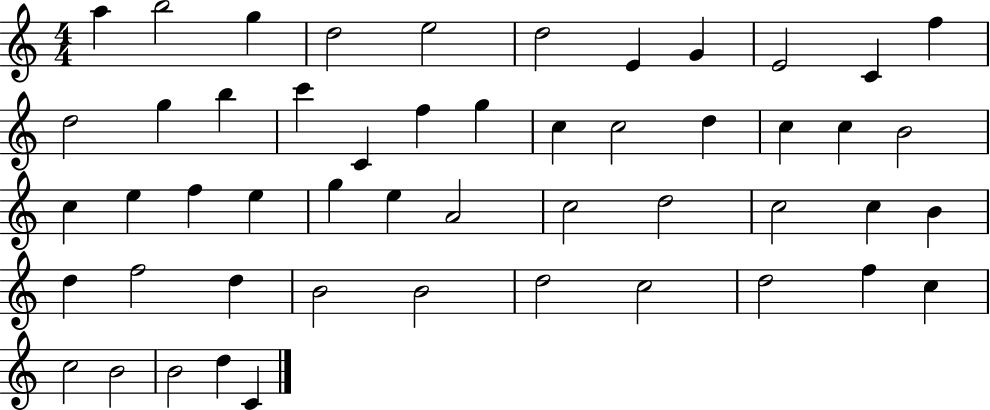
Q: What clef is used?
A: treble